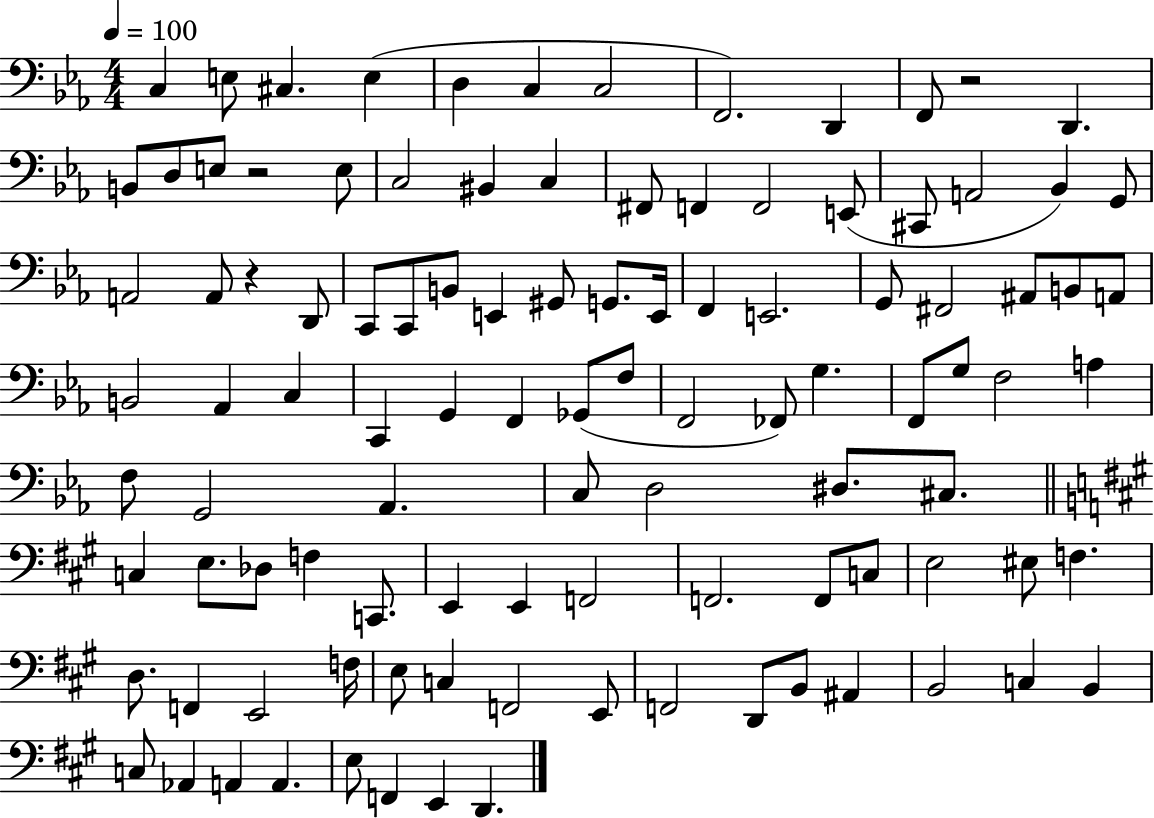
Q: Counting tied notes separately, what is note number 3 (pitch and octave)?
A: C#3